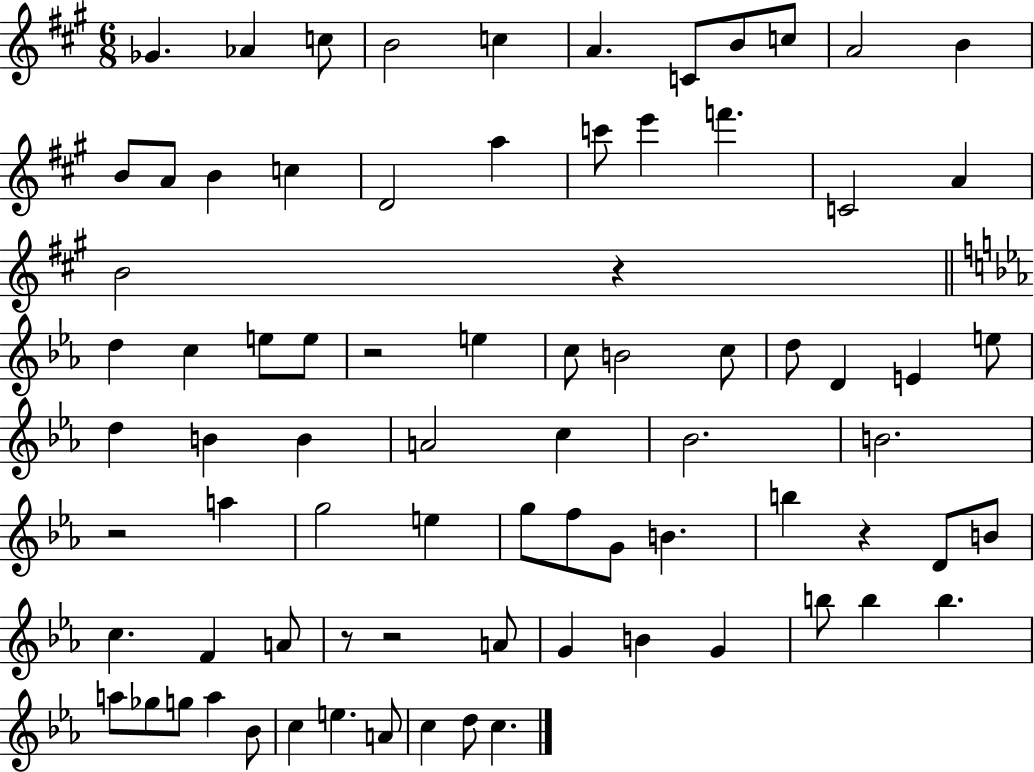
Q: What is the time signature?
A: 6/8